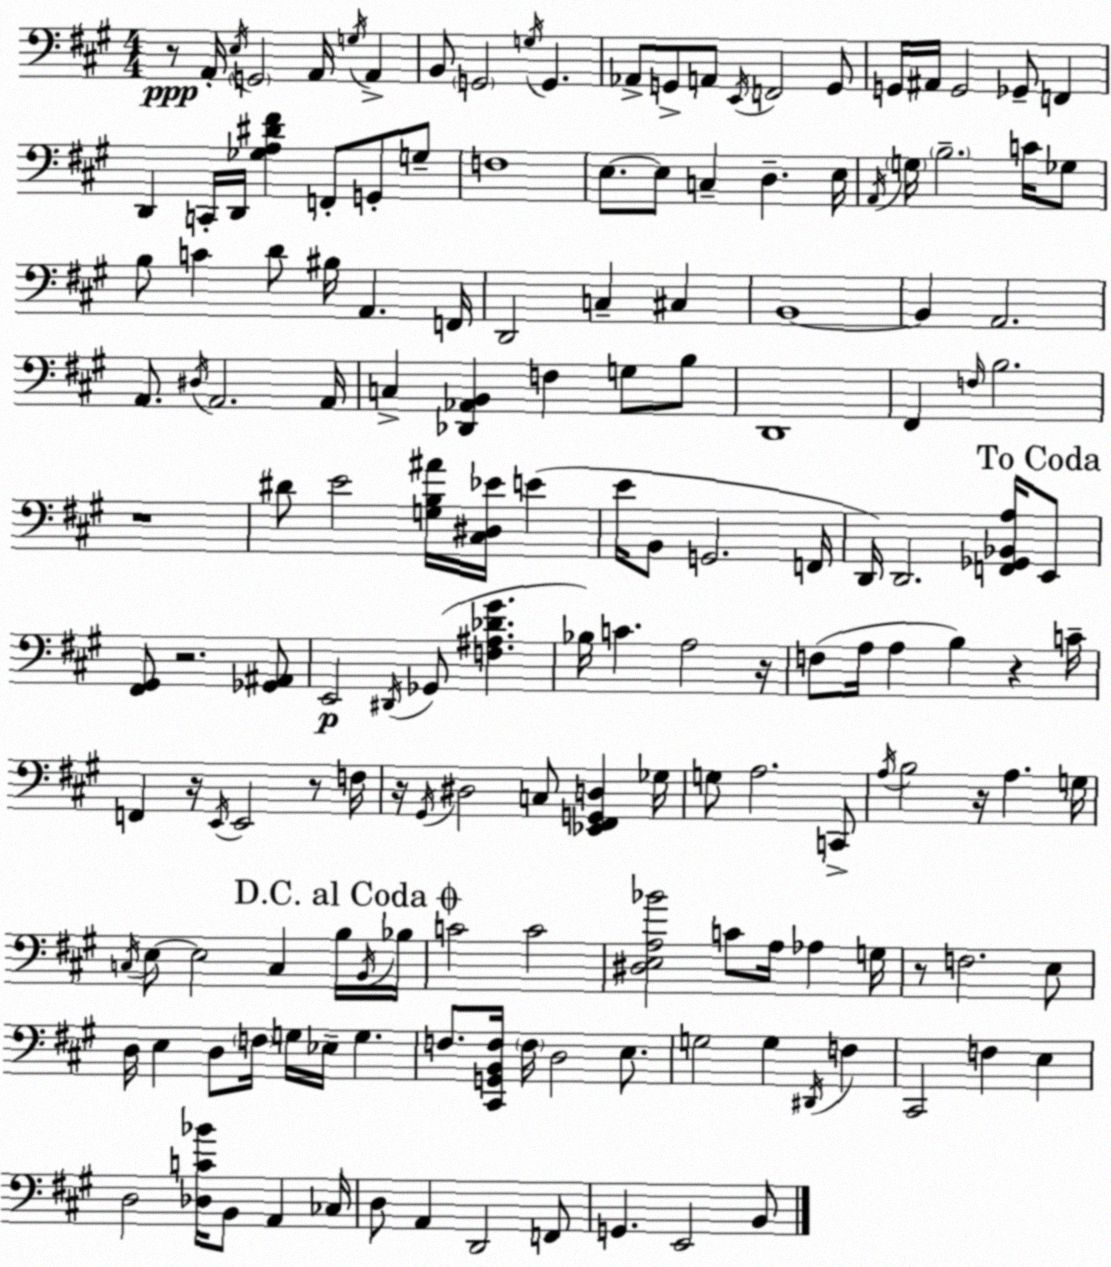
X:1
T:
M:4/4
L:1/8
K:A clef=bass
!ppp!z .A,,/2 {/E,/2} =G,,4 A,,/2 {/=G,/2} !accent!A,,2 | B,, =G,,4 {/=G,/2} =G,,3 | !accent!_A,, !accent!=G,, =A,, {/E,,/2} =F,,4 =G,, | =G,,/2 ^A,,/2 =G,,4 !tenuto!_G,, =F,,2 |
D,,2 .=C,,/2 D,,/2 [_G,A,^DF]2 .=F,, .=G,, !tenuto!=G, | =F,8 | E,3/2- E, !tenuto!=C,2 !tenuto!D,3 E,/2 | {/A,,/2} =G,/2 !tenuto!B,6 =C/2 _G, |
B, =C2 D ^B,/2 A,,3 =F,,/2 | D,,4 !tenuto!=C,2 ^C,2 | B,,8- | B,,2 A,,6 |
A,,3/2 {/^D,/2} A,,6 A,,/2 | !accent!=C,2 [_D,,_A,,B,,]2 =F,2 =G, B, | D,,8 | F,,2 {=F,/2} B,6 |
z8 | ^D E4 [=G,B,^A]/2 [C,^D,_E]/2 (=E2 | E/2 B,, =G,,6 =F,,/2 | D,,/2) D,,6 [=F,,_G,,_B,,A,]/2 E,, "^To Coda"|
[F,,G,,] z6 [_G,,^A,,] | !p!E,,4 {/^D,,/2} (_G,, [=F,^A,_D^G]3 | _B,/2) =C3 A,4 z/2 | (=F, A,/2 A,2 B,2) z2 !tenuto!=C/2 |
=F,,2 z/2 {/E,,/2} E,,4 z =F,/2 | z/2 {/G,,/2} ^D,4 =C, [_E,,F,,=G,,=D,]2 _G,/2 | =G, A,6 !accent!=C,, | {/A,/2} B,4 z/2 A,3 =G,/2 |
{/=C,/2} E,- E,4 =C,2 B,/2 {/B,,/2} _B,/2 "^D.C. al Coda"| !coda!=C4 =C4 | [^D,E,A,_B]4 =C A,/2 _A,2 =G,/2 | z =F,6 E, |
D,/2 E,2 D, =F,/2 =G,/2 !tenuto!_E,/2 =G,3 | =F,3/2 [C,,=G,,B,,=F,]/2 =F,/2 D,4 E,3/2 | =G,4 =G,2 {/^D,,/2} =F,2 | C,,4 =F,2 E,2 |
D,4 [_D,=C_B]/2 =B,, A,,2 _C,/2 | D, A,,2 D,,4 =F,, | =G,,3 E,,4 B,, |]